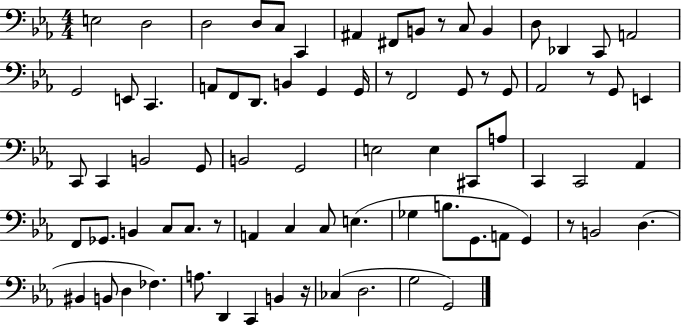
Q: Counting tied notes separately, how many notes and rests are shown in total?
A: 78